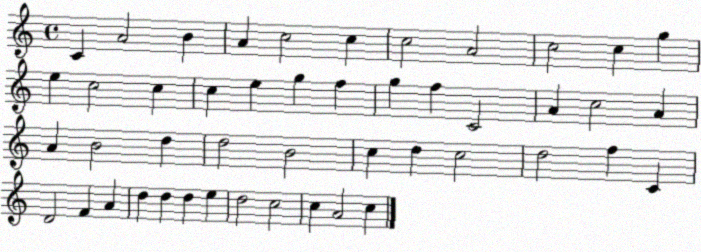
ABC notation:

X:1
T:
M:C
L:1/8
K:C
C2 A4 B2 | A2 c4 c2 | c4 A4 | c4 c2 g2 |
e2 c4 c2 | c2 e2 g2 f2 | g2 f2 C4 | A2 c4 A2 |
A2 B4 d2 | d4 B4 | c2 d2 c4 | d4 f2 C2 |
D4 F2 A2 | d2 d2 d2 e2 | d4 c4 | c2 A4 c2 |]